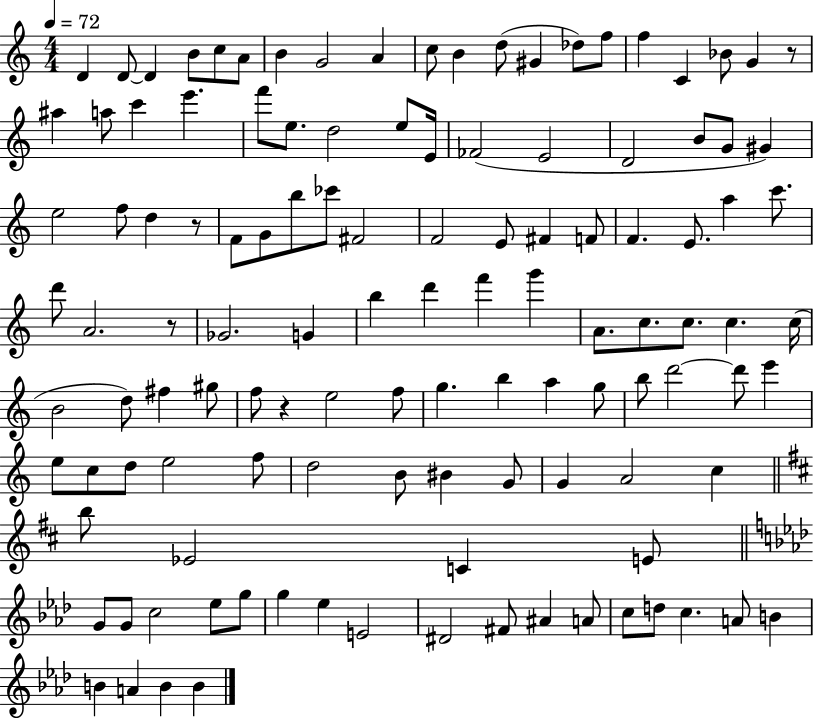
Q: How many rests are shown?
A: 4